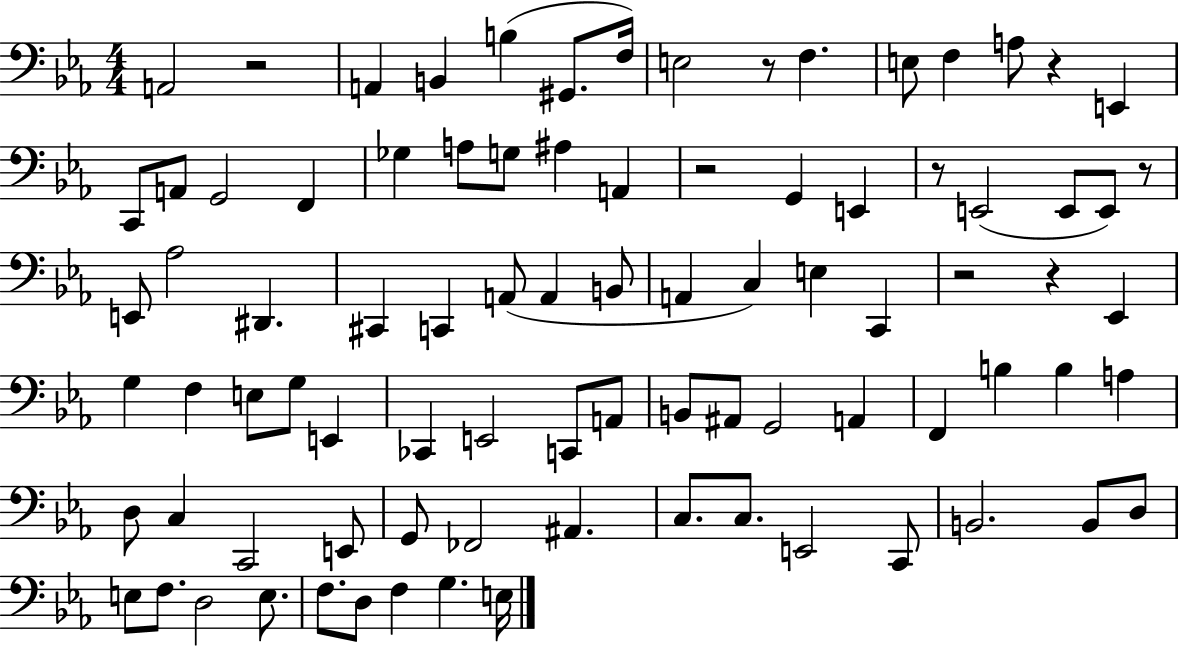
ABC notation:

X:1
T:
M:4/4
L:1/8
K:Eb clef=bass
=A,,4 z4 | =A,,2 =B,,2 (=B,2 ^G,,3/2 F,/2) | =E,4 z F,3 | =E, F,2 =A, z2 =E,,2 |
C,, =A,, G,,4 F,,2 | _G,2 =A, =G, ^A,2 =A,,2 | z4 G,,2 =E,,2 | z (=E,,4 =E,, =E,,) z |
=E,, A,4 ^D,,3 | ^C,,2 =C,,2 (=A,, =A,,2 =B,, | =A,,2 C,2) =E,2 C,,2 | z4 z2 E,,2 |
G,2 F,2 =E, G, =E,,2 | _C,,2 =E,,4 =C,, =A,, | =B,, ^A,, G,,4 =A,,2 | F,,2 =B,2 =B,2 =A,2 |
D, C,2 C,,4 =E,, | G,, _F,,4 ^A,,3 | C,3/2 C,3/2 =E,,4 C,, | =B,,6 =B,, D, |
=E, F,3/2 D,4 =E,3/2 | F,3/2 D, F,2 G,3 =E,/2 |]